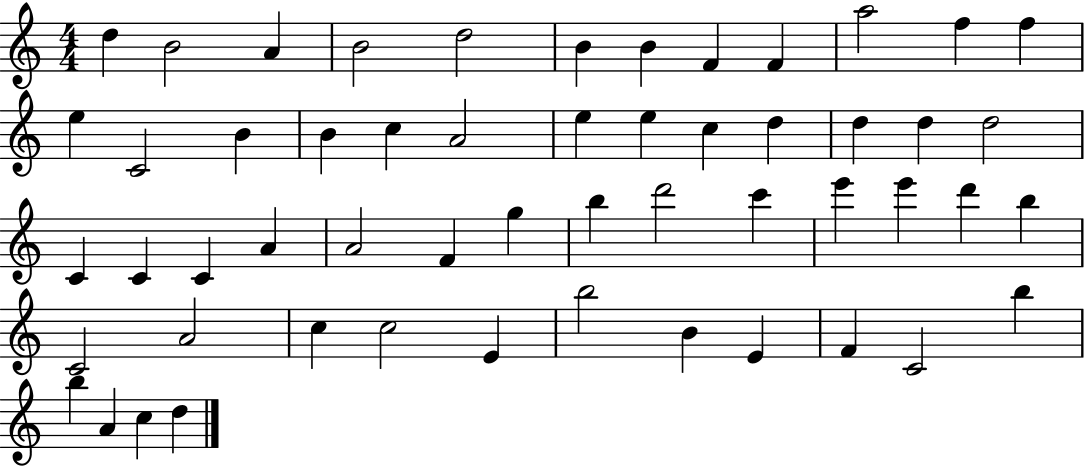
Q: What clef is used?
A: treble